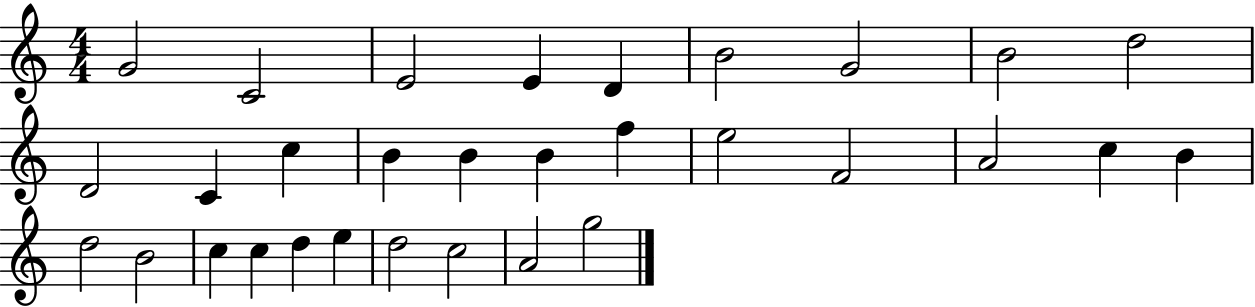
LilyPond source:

{
  \clef treble
  \numericTimeSignature
  \time 4/4
  \key c \major
  g'2 c'2 | e'2 e'4 d'4 | b'2 g'2 | b'2 d''2 | \break d'2 c'4 c''4 | b'4 b'4 b'4 f''4 | e''2 f'2 | a'2 c''4 b'4 | \break d''2 b'2 | c''4 c''4 d''4 e''4 | d''2 c''2 | a'2 g''2 | \break \bar "|."
}